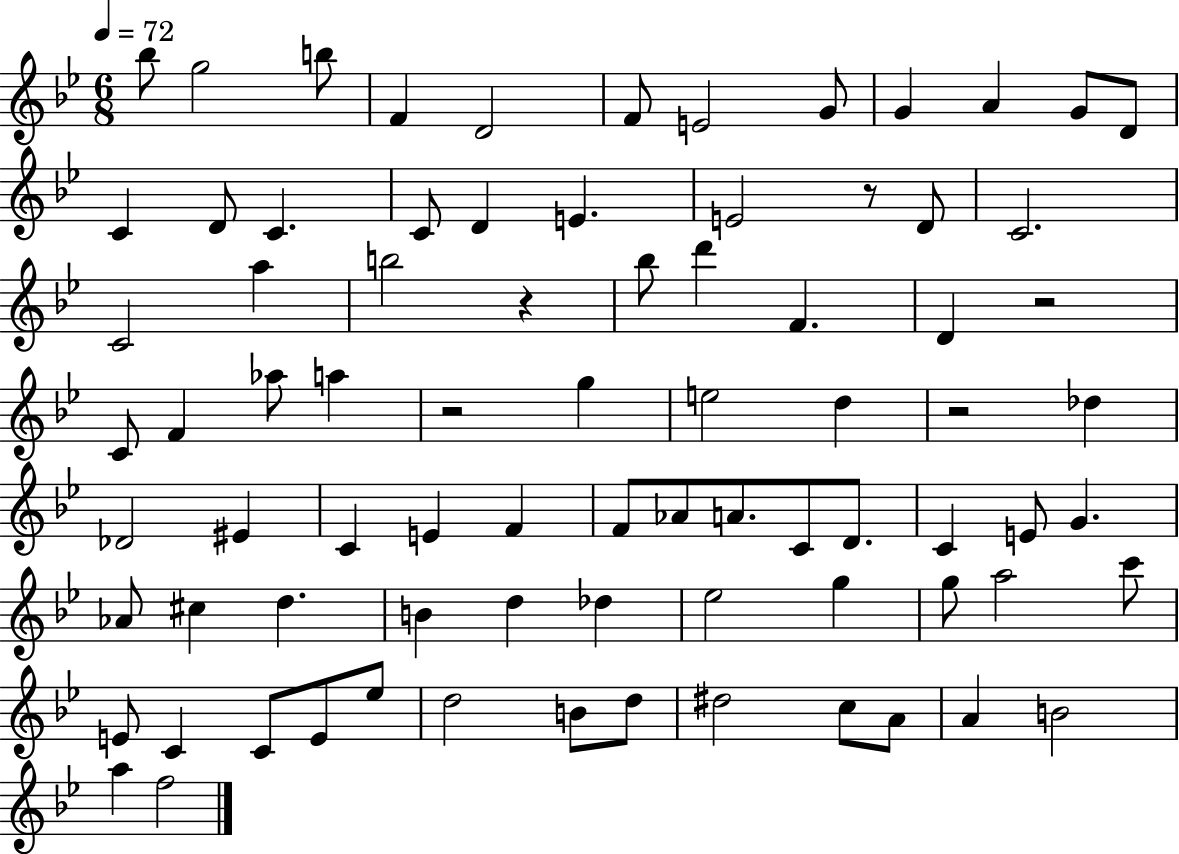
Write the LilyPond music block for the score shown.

{
  \clef treble
  \numericTimeSignature
  \time 6/8
  \key bes \major
  \tempo 4 = 72
  bes''8 g''2 b''8 | f'4 d'2 | f'8 e'2 g'8 | g'4 a'4 g'8 d'8 | \break c'4 d'8 c'4. | c'8 d'4 e'4. | e'2 r8 d'8 | c'2. | \break c'2 a''4 | b''2 r4 | bes''8 d'''4 f'4. | d'4 r2 | \break c'8 f'4 aes''8 a''4 | r2 g''4 | e''2 d''4 | r2 des''4 | \break des'2 eis'4 | c'4 e'4 f'4 | f'8 aes'8 a'8. c'8 d'8. | c'4 e'8 g'4. | \break aes'8 cis''4 d''4. | b'4 d''4 des''4 | ees''2 g''4 | g''8 a''2 c'''8 | \break e'8 c'4 c'8 e'8 ees''8 | d''2 b'8 d''8 | dis''2 c''8 a'8 | a'4 b'2 | \break a''4 f''2 | \bar "|."
}